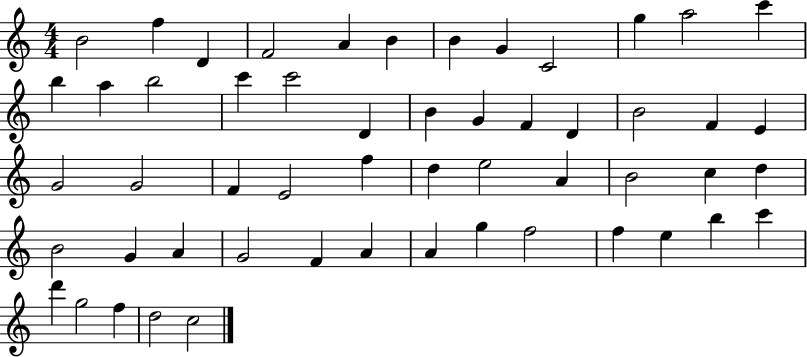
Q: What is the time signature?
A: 4/4